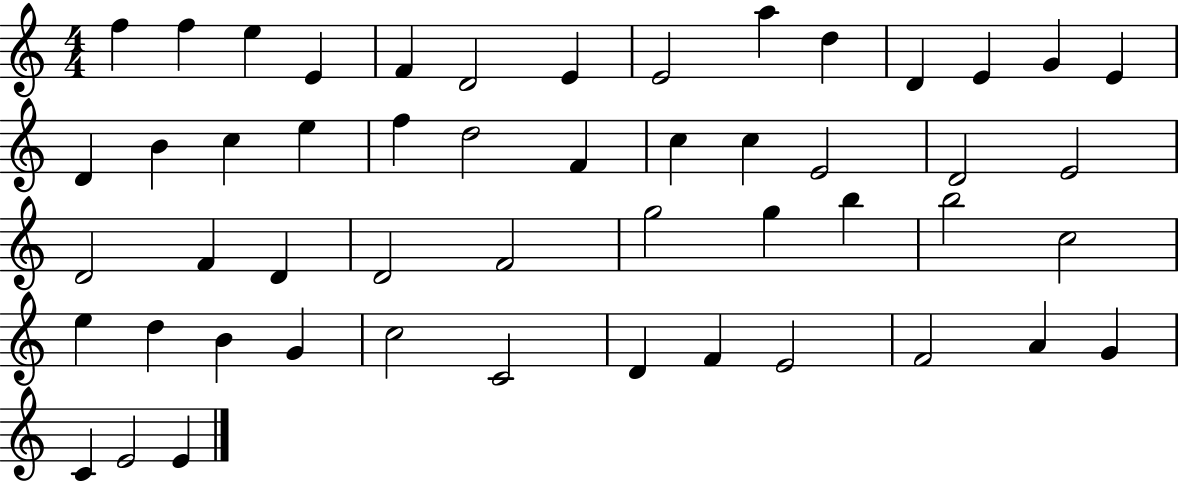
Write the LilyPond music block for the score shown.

{
  \clef treble
  \numericTimeSignature
  \time 4/4
  \key c \major
  f''4 f''4 e''4 e'4 | f'4 d'2 e'4 | e'2 a''4 d''4 | d'4 e'4 g'4 e'4 | \break d'4 b'4 c''4 e''4 | f''4 d''2 f'4 | c''4 c''4 e'2 | d'2 e'2 | \break d'2 f'4 d'4 | d'2 f'2 | g''2 g''4 b''4 | b''2 c''2 | \break e''4 d''4 b'4 g'4 | c''2 c'2 | d'4 f'4 e'2 | f'2 a'4 g'4 | \break c'4 e'2 e'4 | \bar "|."
}